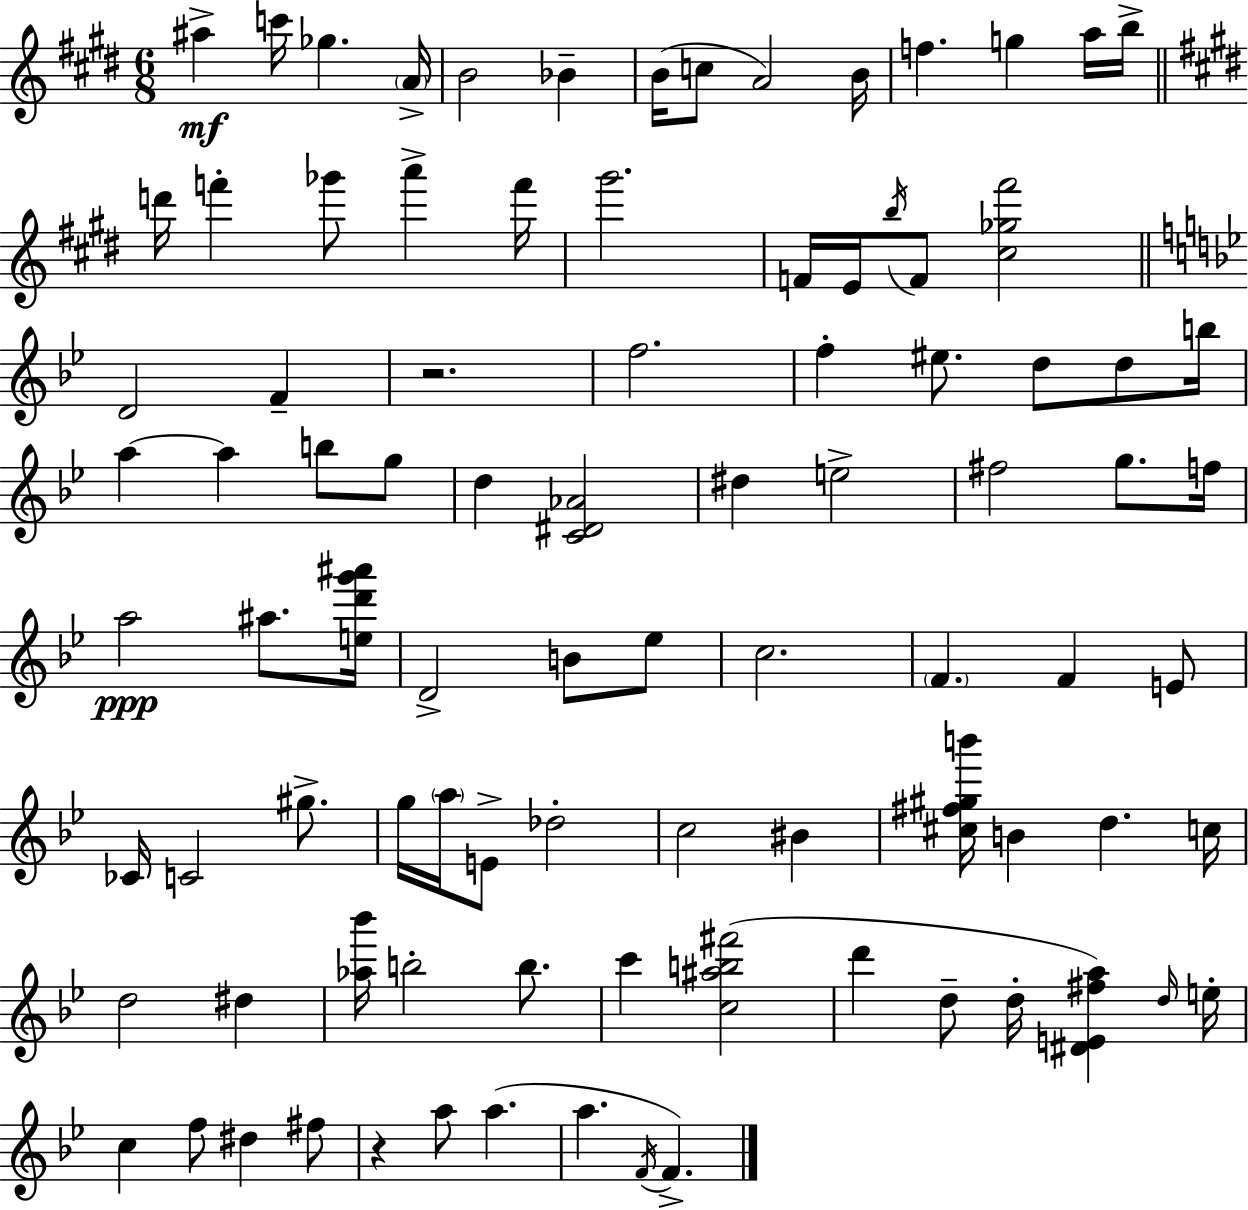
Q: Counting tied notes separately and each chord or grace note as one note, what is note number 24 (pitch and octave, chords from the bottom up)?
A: F4